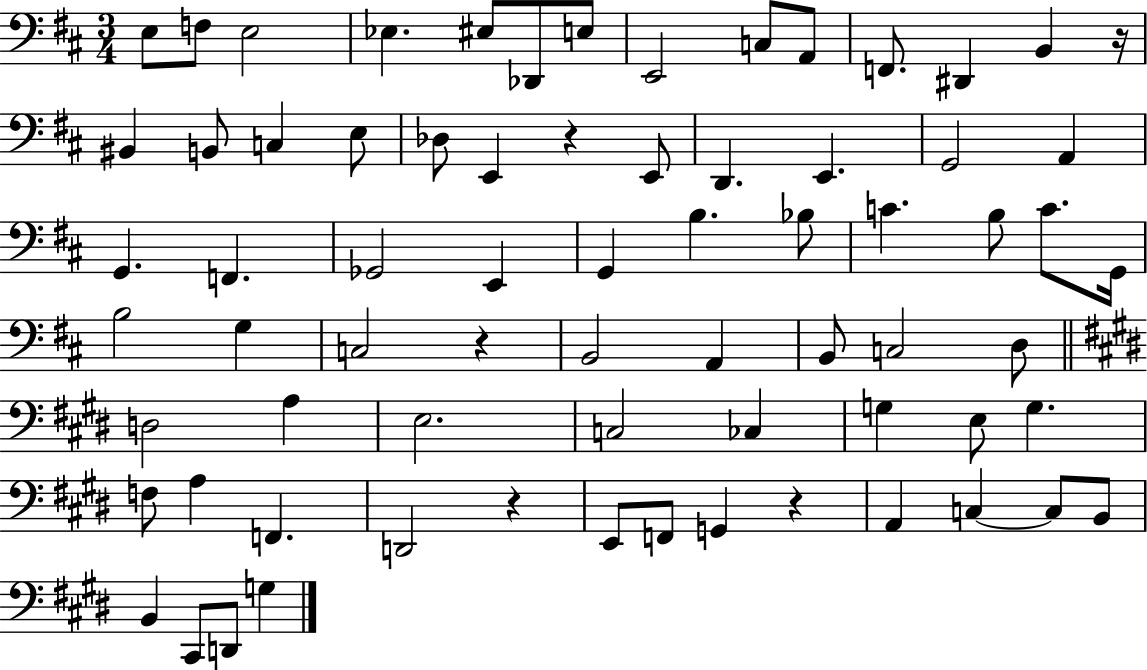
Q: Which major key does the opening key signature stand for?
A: D major